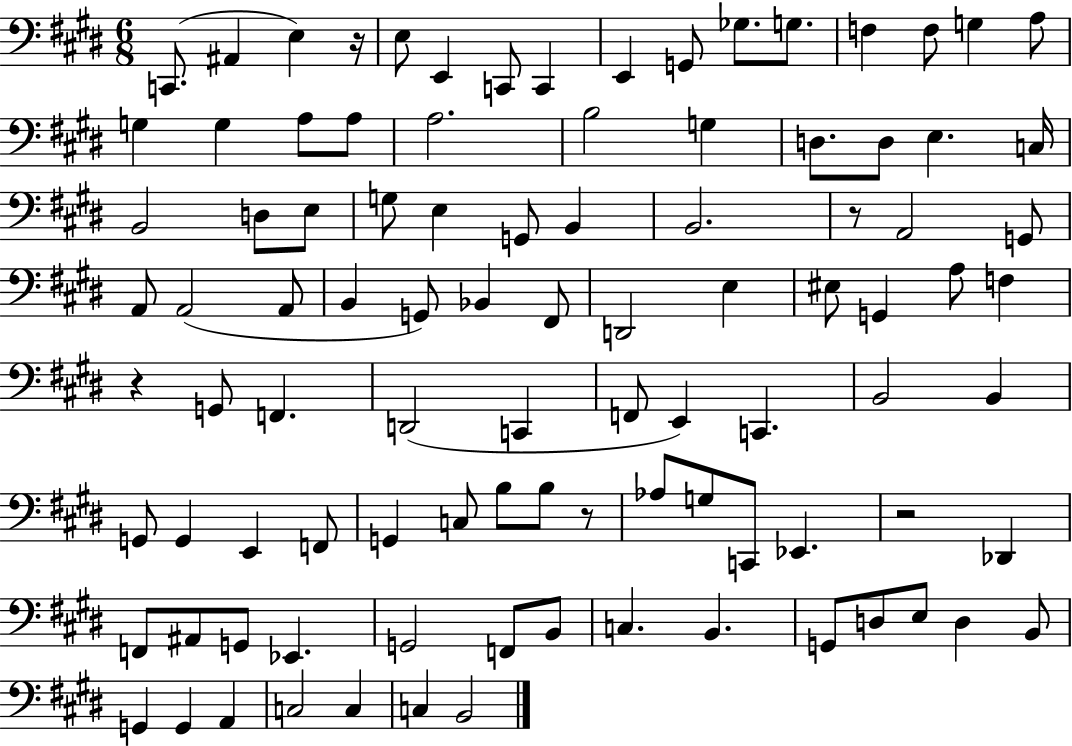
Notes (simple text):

C2/e. A#2/q E3/q R/s E3/e E2/q C2/e C2/q E2/q G2/e Gb3/e. G3/e. F3/q F3/e G3/q A3/e G3/q G3/q A3/e A3/e A3/h. B3/h G3/q D3/e. D3/e E3/q. C3/s B2/h D3/e E3/e G3/e E3/q G2/e B2/q B2/h. R/e A2/h G2/e A2/e A2/h A2/e B2/q G2/e Bb2/q F#2/e D2/h E3/q E#3/e G2/q A3/e F3/q R/q G2/e F2/q. D2/h C2/q F2/e E2/q C2/q. B2/h B2/q G2/e G2/q E2/q F2/e G2/q C3/e B3/e B3/e R/e Ab3/e G3/e C2/e Eb2/q. R/h Db2/q F2/e A#2/e G2/e Eb2/q. G2/h F2/e B2/e C3/q. B2/q. G2/e D3/e E3/e D3/q B2/e G2/q G2/q A2/q C3/h C3/q C3/q B2/h